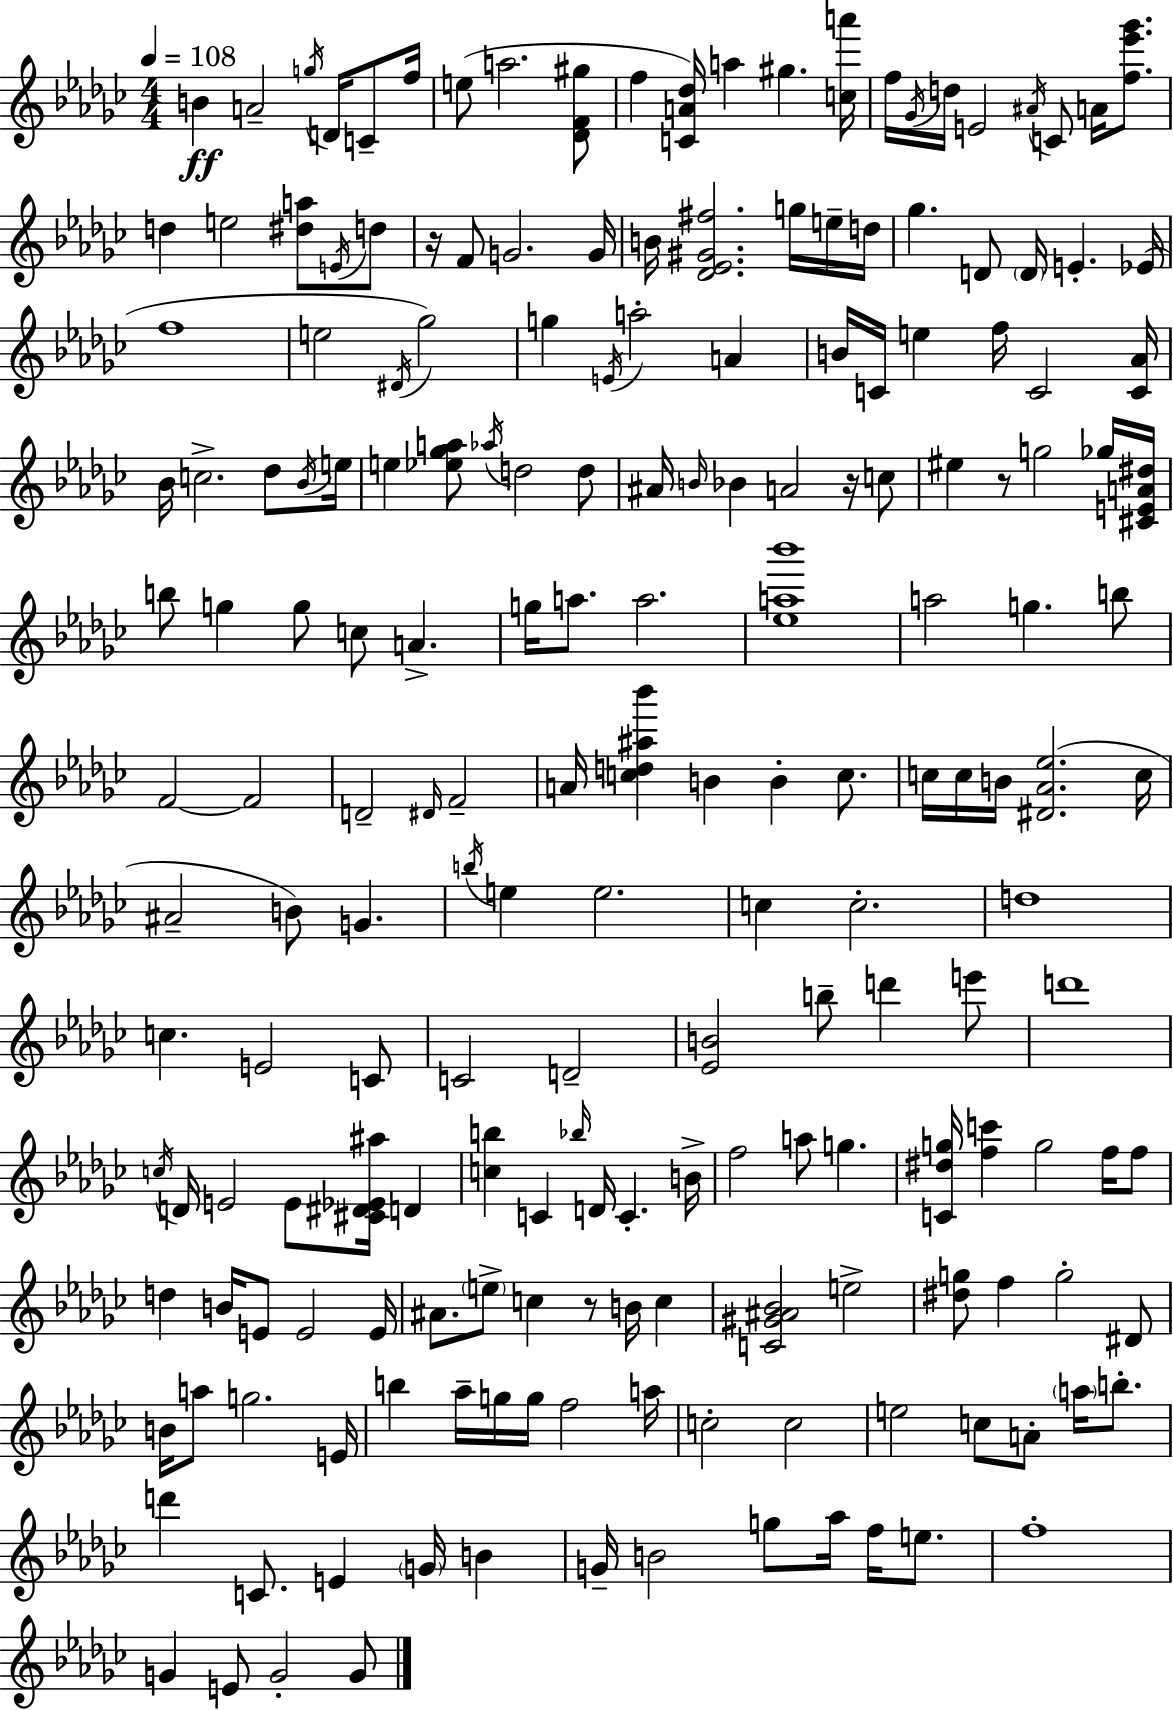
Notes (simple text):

B4/q A4/h {G5/s} D4/s C4/e F5/s E5/e A5/h. [Db4,F4,G#5]/e F5/q [C4,A4,Db5]/s A5/q G#5/q. [C5,A6]/s F5/s {Gb4/s} D5/s E4/h {A#4/s} C4/e A4/s [F5,Eb6,Gb6]/e. D5/q E5/h [D#5,A5]/e {E4/s} D5/e R/s F4/e G4/h. G4/s B4/s [Db4,Eb4,G#4,F#5]/h. G5/s E5/s D5/s Gb5/q. D4/e D4/s E4/q. Eb4/s F5/w E5/h {D#4/s} Gb5/h G5/q {E4/s} A5/h A4/q B4/s C4/s E5/q F5/s C4/h [C4,Ab4]/s Bb4/s C5/h. Db5/e {Bb4/s} E5/s E5/q [Eb5,Gb5,A5]/e {Ab5/s} D5/h D5/e A#4/s {B4/s} Bb4/q A4/h R/s C5/e E#5/q R/e G5/h Gb5/s [C#4,E4,A4,D#5]/s B5/e G5/q G5/e C5/e A4/q. G5/s A5/e. A5/h. [Eb5,A5,Bb6]/w A5/h G5/q. B5/e F4/h F4/h D4/h {D#4/s} F4/h A4/s [C5,D5,A#5,Bb6]/q B4/q B4/q C5/e. C5/s C5/s B4/s [D#4,Ab4,Eb5]/h. C5/s A#4/h B4/e G4/q. {B5/s} E5/q E5/h. C5/q C5/h. D5/w C5/q. E4/h C4/e C4/h D4/h [Eb4,B4]/h B5/e D6/q E6/e D6/w {C5/s} D4/s E4/h E4/e [C#4,D#4,Eb4,A#5]/s D4/q [C5,B5]/q C4/q {Bb5/s} D4/s C4/q. B4/s F5/h A5/e G5/q. [C4,D#5,G5]/s [F5,C6]/q G5/h F5/s F5/e D5/q B4/s E4/e E4/h E4/s A#4/e. E5/e C5/q R/e B4/s C5/q [C4,G#4,A#4,Bb4]/h E5/h [D#5,G5]/e F5/q G5/h D#4/e B4/s A5/e G5/h. E4/s B5/q Ab5/s G5/s G5/s F5/h A5/s C5/h C5/h E5/h C5/e A4/e A5/s B5/e. D6/q C4/e. E4/q G4/s B4/q G4/s B4/h G5/e Ab5/s F5/s E5/e. F5/w G4/q E4/e G4/h G4/e